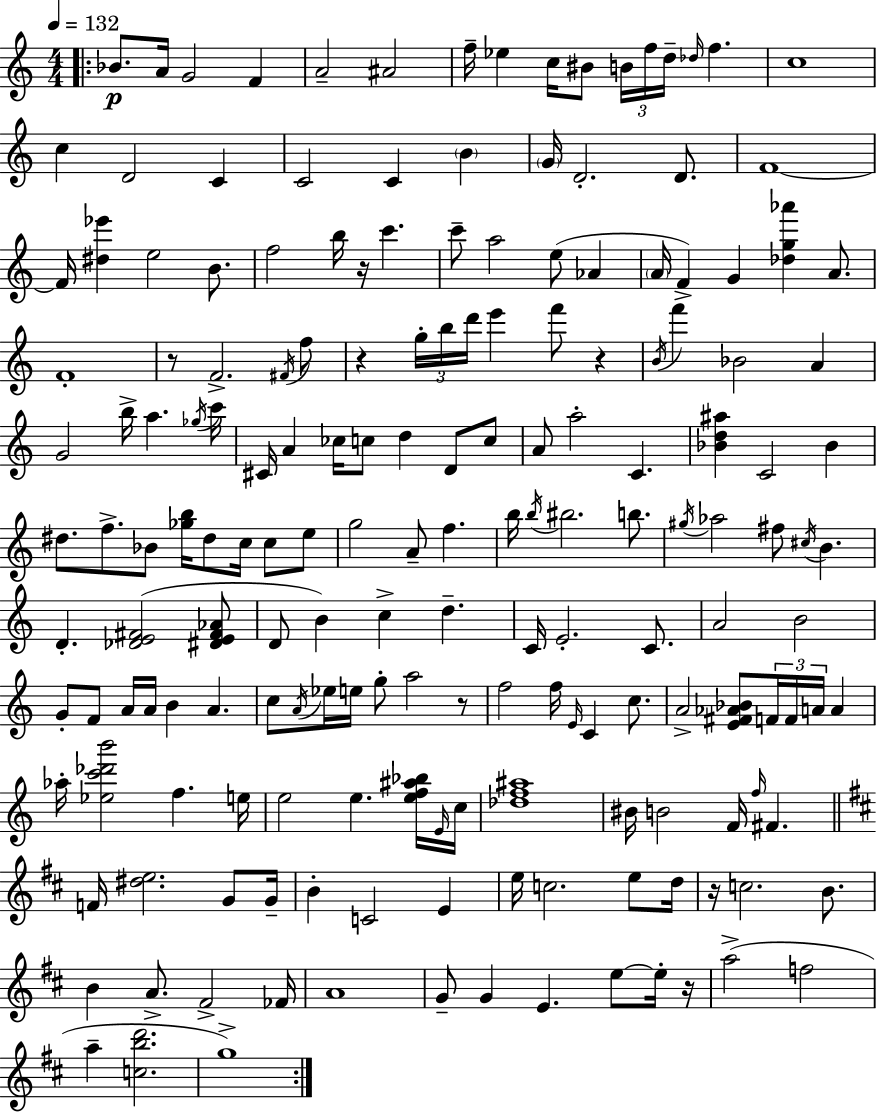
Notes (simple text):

Bb4/e. A4/s G4/h F4/q A4/h A#4/h F5/s Eb5/q C5/s B#4/e 3(B4/s F5/s D5/s) {Db5/s} F5/q. C5/w C5/q D4/h C4/q C4/h C4/q B4/q G4/s D4/h. D4/e. F4/w F4/s [D#5,Eb6]/q E5/h B4/e. F5/h B5/s R/s C6/q. C6/e A5/h E5/e Ab4/q A4/s F4/q G4/q [Db5,G5,Ab6]/q A4/e. F4/w R/e F4/h. {F#4/s} F5/e R/q 3(G5/s B5/s D6/s) E6/q F6/e R/q {B4/s} F6/q Bb4/h A4/q G4/h B5/s A5/q. {Gb5/s} C6/s C#4/s A4/q Cb5/s C5/e D5/q D4/e C5/e A4/e A5/h C4/q. [Bb4,D5,A#5]/q C4/h Bb4/q D#5/e. F5/e. Bb4/e [Gb5,B5]/s D#5/e C5/s C5/e E5/e G5/h A4/e F5/q. B5/s {B5/s} B#5/h. B5/e. {G#5/s} Ab5/h F#5/e {C#5/s} B4/q. D4/q. [Db4,E4,F#4]/h [D#4,E4,F#4,Ab4]/e D4/e B4/q C5/q D5/q. C4/s E4/h. C4/e. A4/h B4/h G4/e F4/e A4/s A4/s B4/q A4/q. C5/e {A4/s} Eb5/s E5/s G5/e A5/h R/e F5/h F5/s {E4/s} C4/q C5/e. A4/h [E4,F#4,Ab4,Bb4]/e 3(F4/s F4/s A4/s) A4/q Ab5/s [Eb5,C6,Db6,B6]/h F5/q. E5/s E5/h E5/q. [E5,F5,A#5,Bb5]/s {E4/s} C5/s [Db5,F5,A#5]/w B#4/s B4/h F4/s {F5/s} F#4/q. F4/s [D#5,E5]/h. G4/e G4/s B4/q C4/h E4/q E5/s C5/h. E5/e D5/s R/s C5/h. B4/e. B4/q A4/e. F#4/h Fb4/s A4/w G4/e G4/q E4/q. E5/e E5/s R/s A5/h F5/h A5/q [C5,B5,D6]/h. G5/w